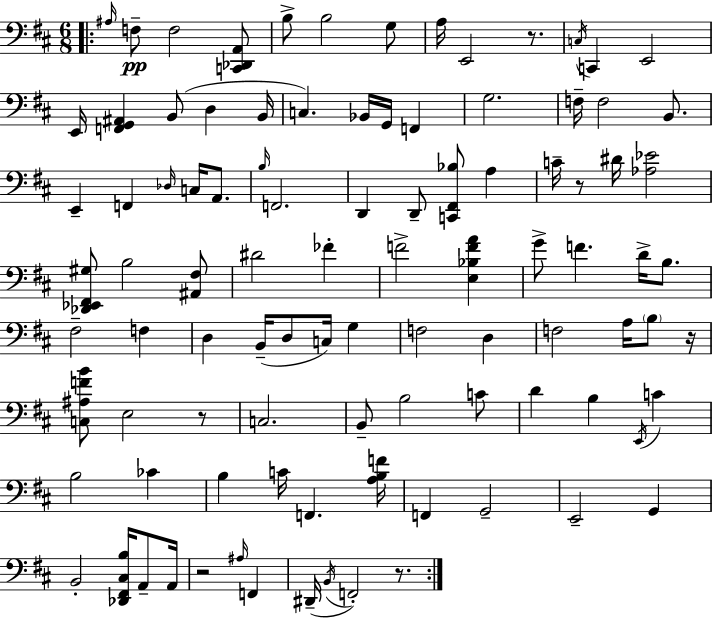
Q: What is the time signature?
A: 6/8